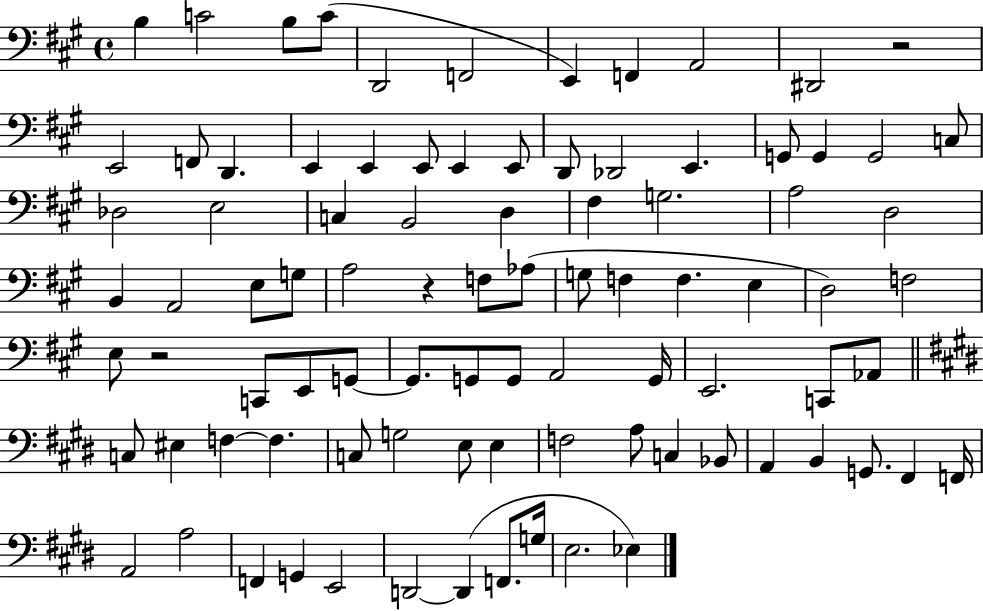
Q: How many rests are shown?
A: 3